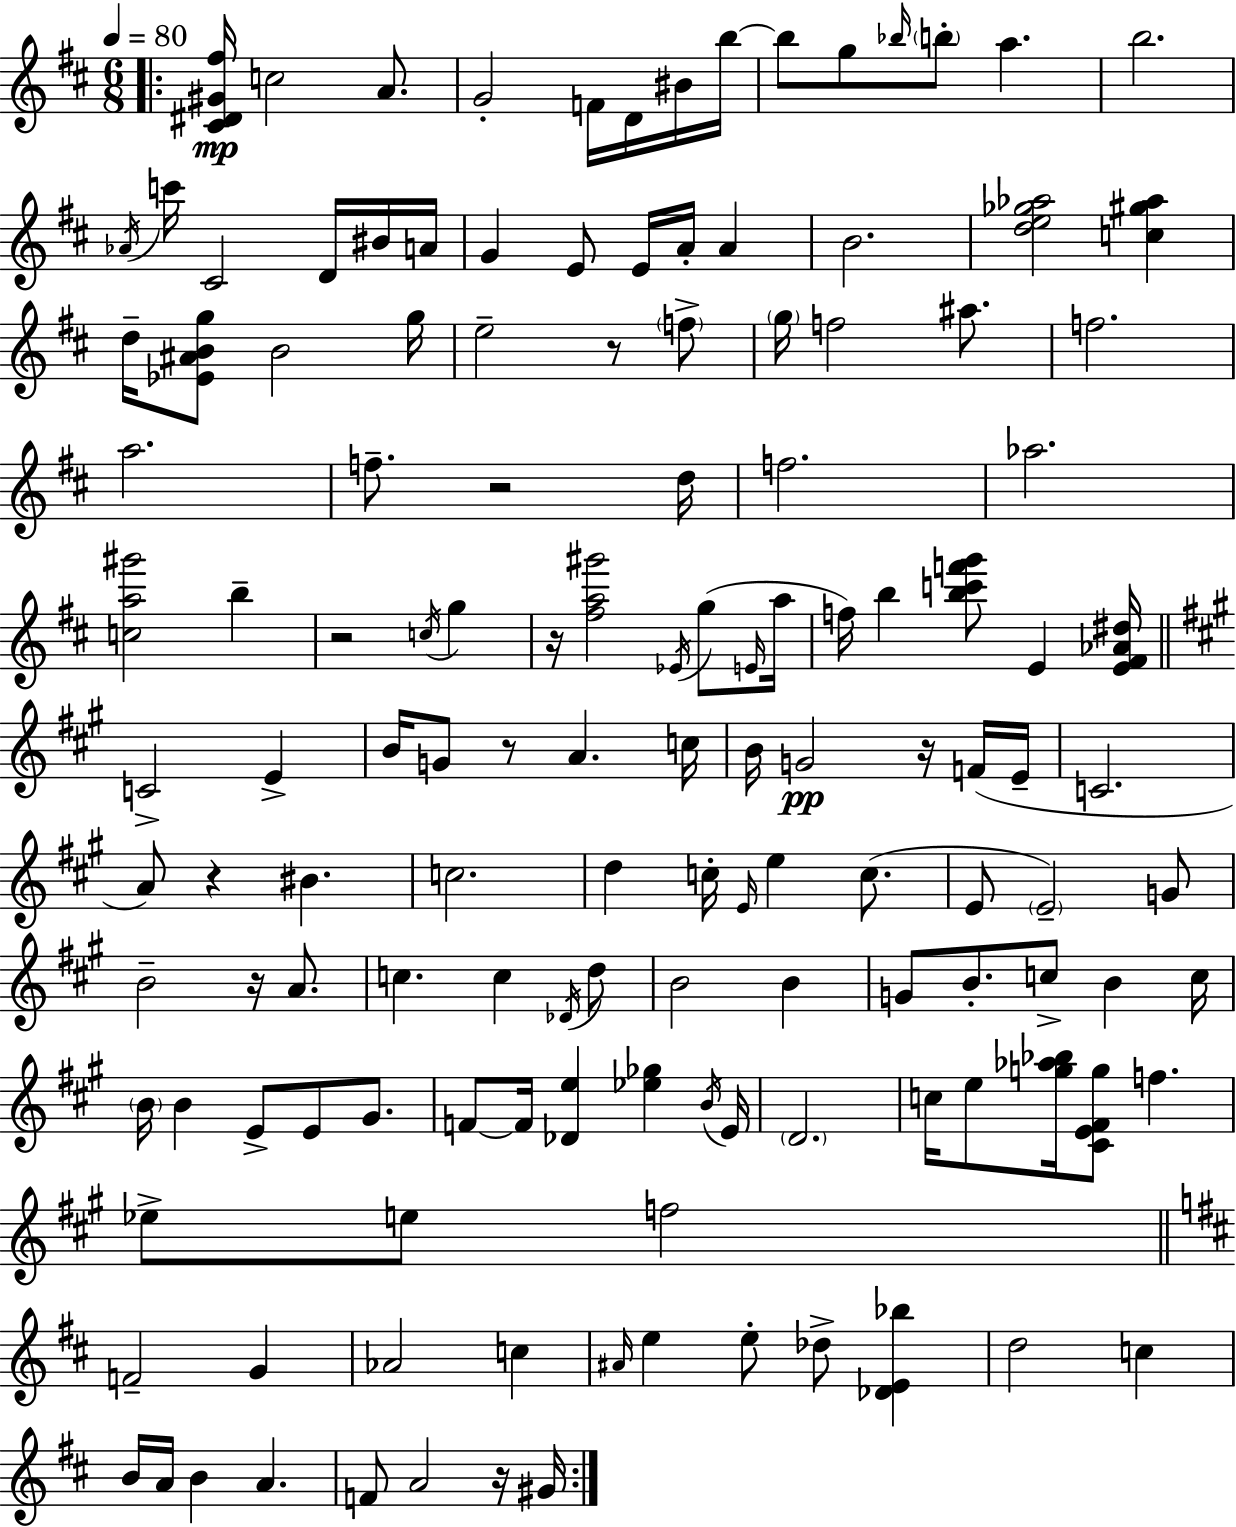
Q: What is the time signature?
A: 6/8